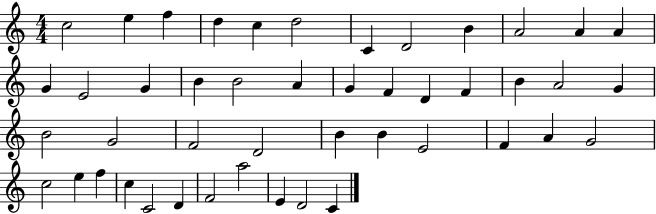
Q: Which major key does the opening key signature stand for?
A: C major